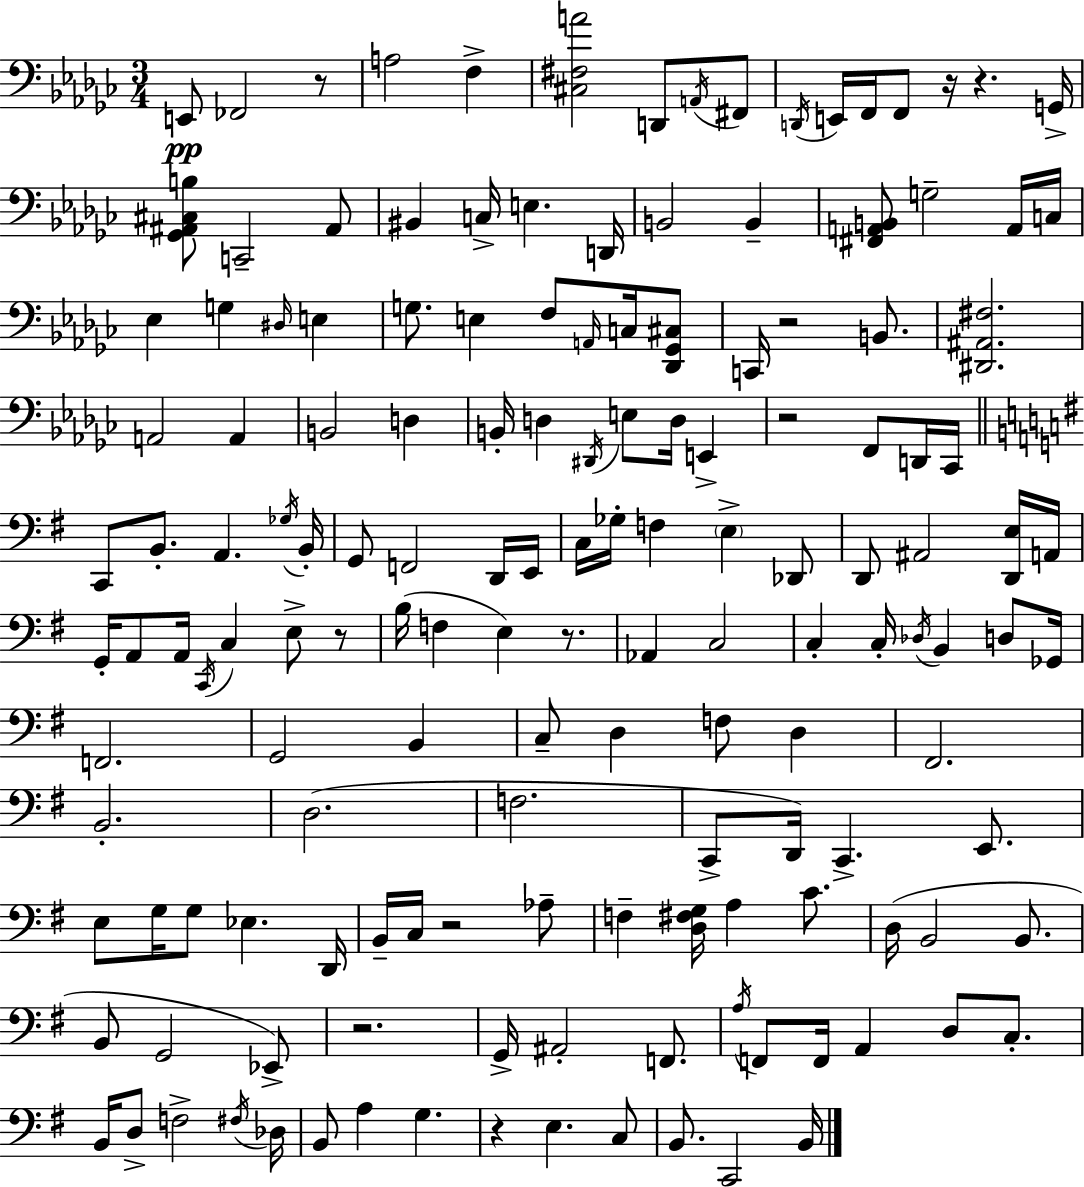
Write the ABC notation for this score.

X:1
T:
M:3/4
L:1/8
K:Ebm clef=bass
!pp!=E,, _F,,4 z | =A,4 !accent!F,2 | [^C,^F,=A]4 =D,, {/=A,,/2} ^F,, | {/=D,,/2} =E,,/2 F,,/2 F,, z/2 z3 !accent!=G,,/2 |
[G,,^A,,^C,=B,] !tenuto!=C,,4 ^A,, | ^B,,2 !accent!=C,/2 =E,3 =D,,/2 | =B,,4 !tenuto!=B,,2 | [^F,,=A,,=B,,] !tenuto!=G,4 =A,,/2 =C,/2 |
E,2 =G,2 {^D,/2} =E,2 | =G,3/2 =E,2 F, {=A,,/2} =C,/2 [D,,_G,,^C,] | =C,,/2 z4 =B,,3/2 | [^D,,^A,,^F,]6 |
=A,,4 =A,,2 | =B,,4 =D,2 | .=B,,/2 =D,2 {/^D,,/2} =E, =D,/2 !accent!=E,,2 | z4 F,, =D,,/2 C,,/2 ||
K:Em clef=bass
C,, .B,,3/2 A,,3 {/_G,/2} .B,,/2 | G,, =F,,4 D,,/2 E,,/2 | C,/2 ._G,/2 =F,2 !accent!E,2 _D,, | D,, ^A,,4 [D,,E,]/2 =A,,/2 |
.G,,/2 A,, A,,/2 {/C,,/2} C,2 !accent!E, z | (B,/2 =F,2 E,2) z3/2 | _A,,2 C,4 | .C,2 .C,/2 {/_D,/2} B,,2 =D, _G,,/2 |
=F,,6 | G,,4 B,,2 | !tenuto!C, D,2 =F, D,2 | F,,6 |
.B,,6 | (D,6 | =F,6 | !accent!C,, D,,/2) !accent!C,,3 E,,3/2 |
E, G,/2 G, _E,3 D,,/2 | !tenuto!B,,/2 C,/2 z4 !tenuto!_A, | !tenuto!=F,2 [D,^F,G,]/2 A,2 C3/2 | (D,/2 B,,4 B,,3/2 |
B,, G,,4 !accent!_E,,) | z6 | !accent!G,,/2 .^A,,4 =F,,3/2 | {/A,/2} =F,, =F,,/2 A,,2 D, .C,3/2 |
B,,/2 !accent!D, !accent!=F,4 {/^F,/2} _D,/2 | B,, A,2 G,3 | z2 E,3 C, | B,,3/2 C,,4 B,,/2 |]